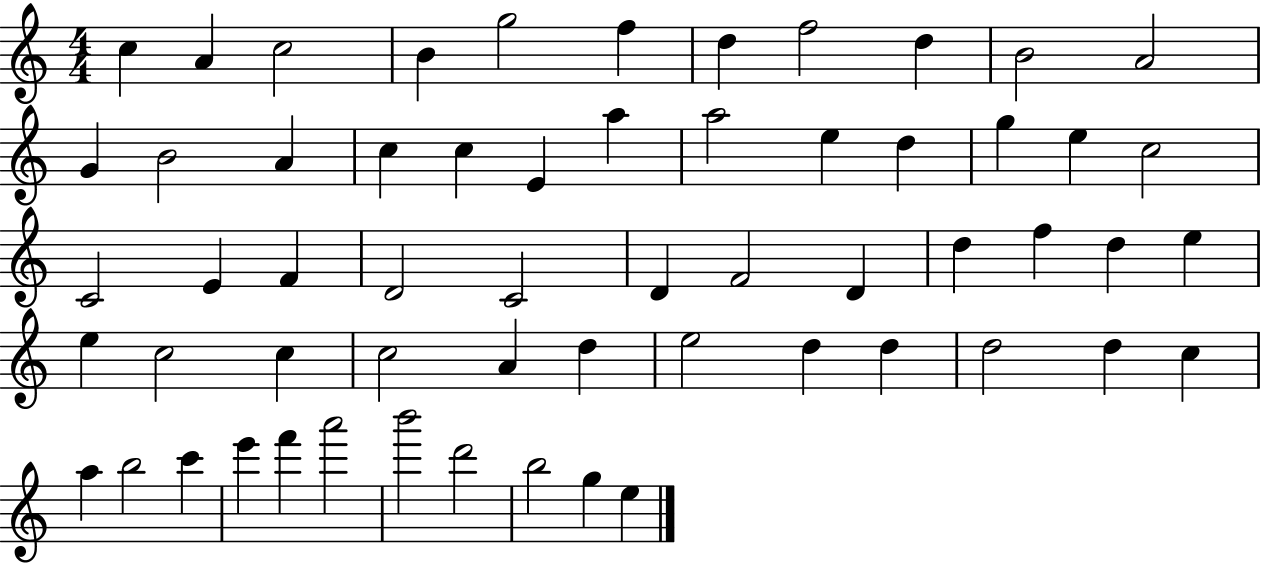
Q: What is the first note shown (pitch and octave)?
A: C5